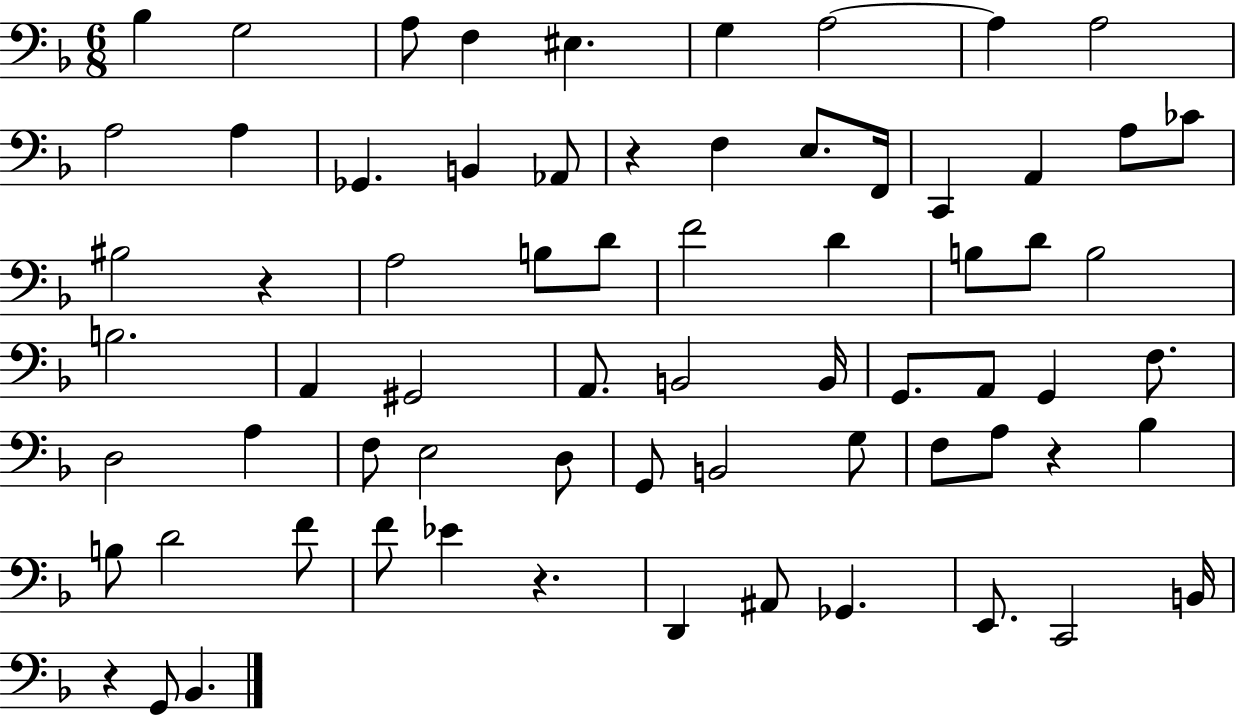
{
  \clef bass
  \numericTimeSignature
  \time 6/8
  \key f \major
  bes4 g2 | a8 f4 eis4. | g4 a2~ | a4 a2 | \break a2 a4 | ges,4. b,4 aes,8 | r4 f4 e8. f,16 | c,4 a,4 a8 ces'8 | \break bis2 r4 | a2 b8 d'8 | f'2 d'4 | b8 d'8 b2 | \break b2. | a,4 gis,2 | a,8. b,2 b,16 | g,8. a,8 g,4 f8. | \break d2 a4 | f8 e2 d8 | g,8 b,2 g8 | f8 a8 r4 bes4 | \break b8 d'2 f'8 | f'8 ees'4 r4. | d,4 ais,8 ges,4. | e,8. c,2 b,16 | \break r4 g,8 bes,4. | \bar "|."
}